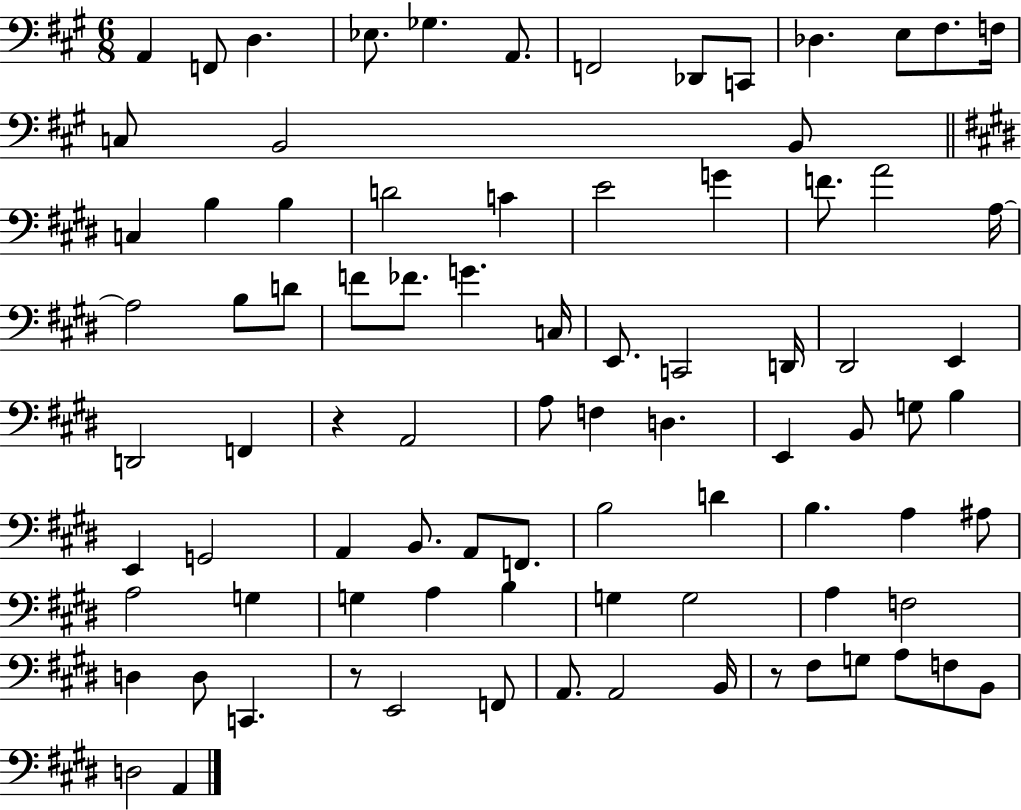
A2/q F2/e D3/q. Eb3/e. Gb3/q. A2/e. F2/h Db2/e C2/e Db3/q. E3/e F#3/e. F3/s C3/e B2/h B2/e C3/q B3/q B3/q D4/h C4/q E4/h G4/q F4/e. A4/h A3/s A3/h B3/e D4/e F4/e Fb4/e. G4/q. C3/s E2/e. C2/h D2/s D#2/h E2/q D2/h F2/q R/q A2/h A3/e F3/q D3/q. E2/q B2/e G3/e B3/q E2/q G2/h A2/q B2/e. A2/e F2/e. B3/h D4/q B3/q. A3/q A#3/e A3/h G3/q G3/q A3/q B3/q G3/q G3/h A3/q F3/h D3/q D3/e C2/q. R/e E2/h F2/e A2/e. A2/h B2/s R/e F#3/e G3/e A3/e F3/e B2/e D3/h A2/q